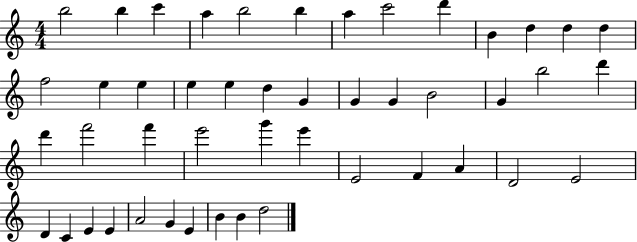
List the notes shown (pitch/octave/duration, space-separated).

B5/h B5/q C6/q A5/q B5/h B5/q A5/q C6/h D6/q B4/q D5/q D5/q D5/q F5/h E5/q E5/q E5/q E5/q D5/q G4/q G4/q G4/q B4/h G4/q B5/h D6/q D6/q F6/h F6/q E6/h G6/q E6/q E4/h F4/q A4/q D4/h E4/h D4/q C4/q E4/q E4/q A4/h G4/q E4/q B4/q B4/q D5/h